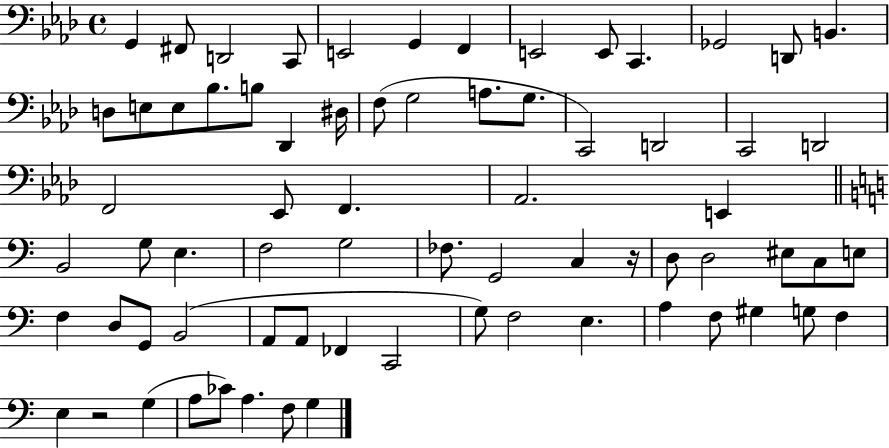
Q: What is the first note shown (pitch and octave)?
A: G2